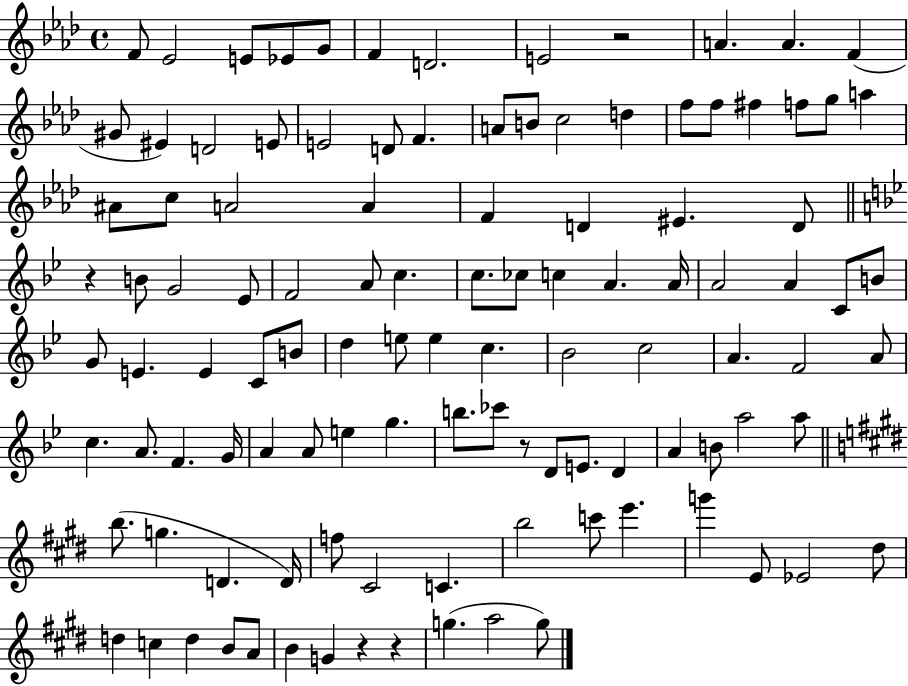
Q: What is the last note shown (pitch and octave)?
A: G5